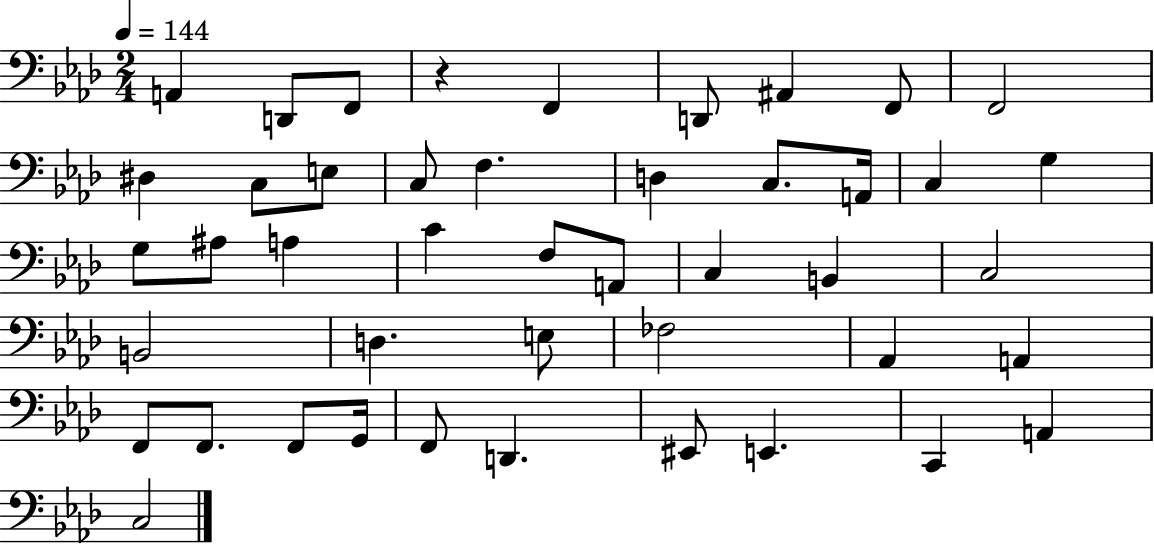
X:1
T:
M:2/4
L:1/8
Q:1/4=144
K:Ab clef=bass
=A,,2 =D,, F,, | z2 F,,2 | =D,, ^A,,2 F,, | F,,4 |
^D,2 C, =E, | C, F,3 | =D,2 C,3/2 =A,,/2 | C,2 G,2 |
G, ^A, =A,2 | C2 F, =A,, | C,2 =B,,2 | C,4 |
=B,,4 | =D,3 =E, | _F,4 | A,,2 =A,,2 |
F,, F,,3/2 F,, G,,/2 | F,, =D,,3 | ^E,, =E,,3 | C,,2 =A,,2 |
C,4 |]